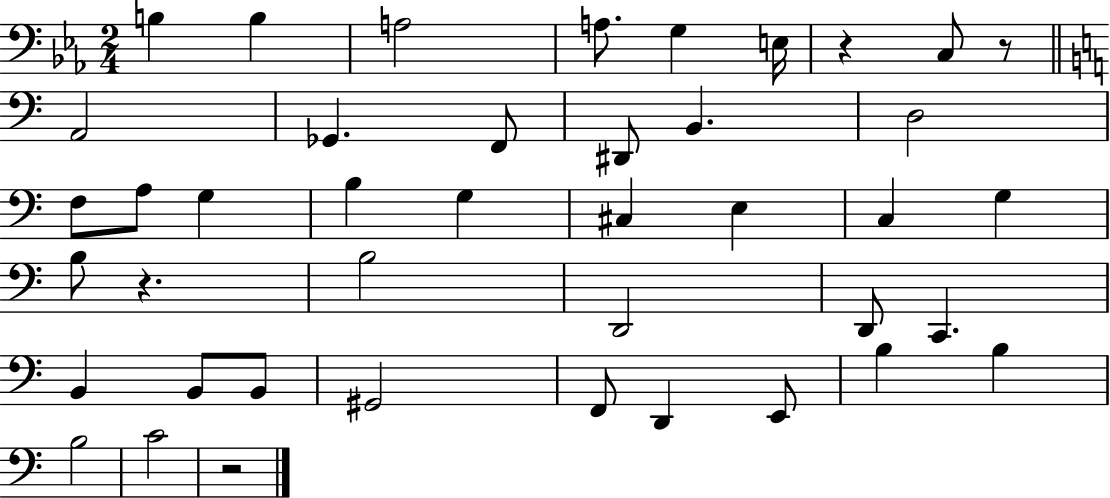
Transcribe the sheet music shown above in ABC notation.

X:1
T:
M:2/4
L:1/8
K:Eb clef=bass
=B,2 =B,2 | =A,4 | =A,3/2 G,2 =E,/2 | z2 C, z ||
K:C clef=bass
A,,4 | _G,,3 F,, | ^D,, B,,3 | D,4 |
F, A, G,2 | B,2 G,2 | ^C,2 E,2 | C,2 G,2 |
B, z3 | B,4 | D,,4 | D,, C,,3 |
B,,2 B,, B,, | ^G,,4 | F,, D,,2 E,, | B,2 B,2 |
B,4 | C4 | z4 |]